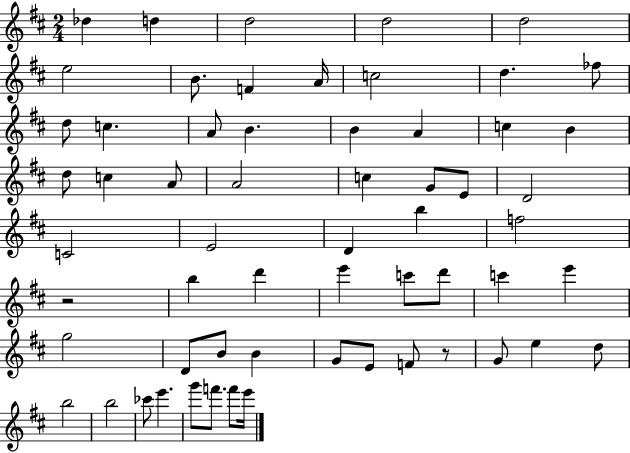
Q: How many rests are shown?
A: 2